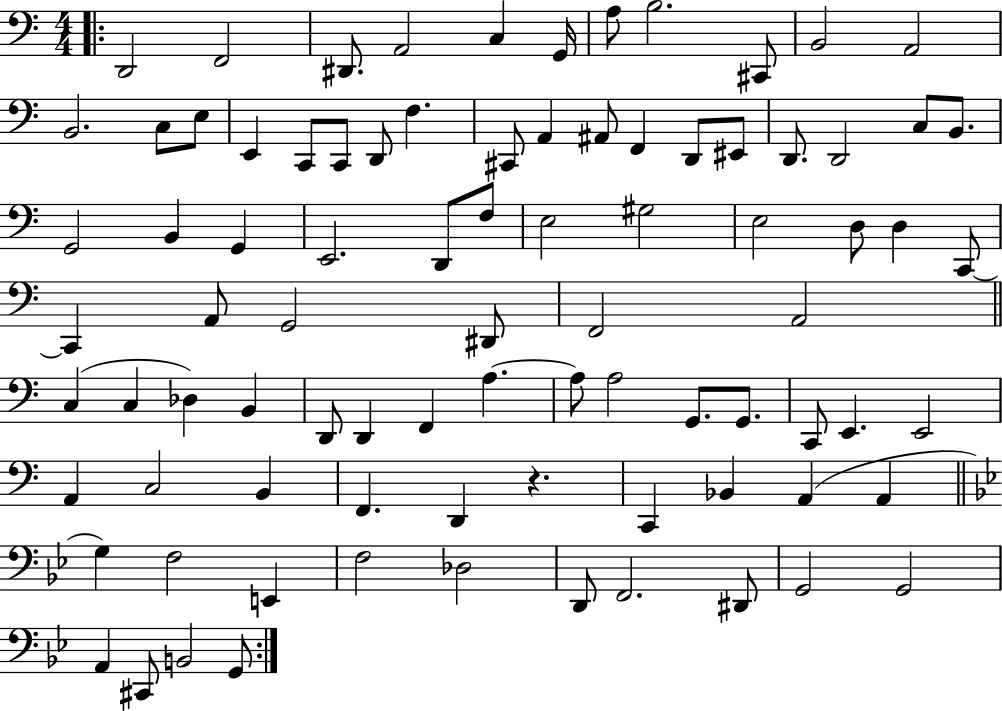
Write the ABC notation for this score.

X:1
T:
M:4/4
L:1/8
K:C clef=bass
|: D,,4 F,,4 | ^D,,3/2 A,,4 C,2 G,,/2 | A, B,6 ^C,, | B,,4 A,,4 |
B,,6 C, E, | E,,2 C,, C,, D,, F,3 | ^C,, A,,2 ^A,, F,,2 D,, ^E,, | D,,3/2 D,,4 C, B,,3/2 |
G,,4 B,,2 G,,2 | E,,6 D,, F, | E,4 ^G,4 | E,4 D, D,2 C,,- |
C,,2 A,, G,,4 ^D,, | F,,4 A,,4 ||
K:C clef=bass
(C,2 C,2 _D,2) B,,2 | D,, D,,2 F,,2 A,3- | A, A,4 G,,3/2 G,,3/2 | C,, E,,3 E,,4 |
A,,2 C,4 B,,2 | F,,3 D,,2 z3 | C,,2 _B,,2 (A,,2 A,,2 ||
K:Bb clef=bass
G,2) F,4 =E,,2 | F,4 _D,4 | D,, F,,6 ^D,, | G,,4 G,,4 |
A,,2 ^C,, =B,,4 G,, :|